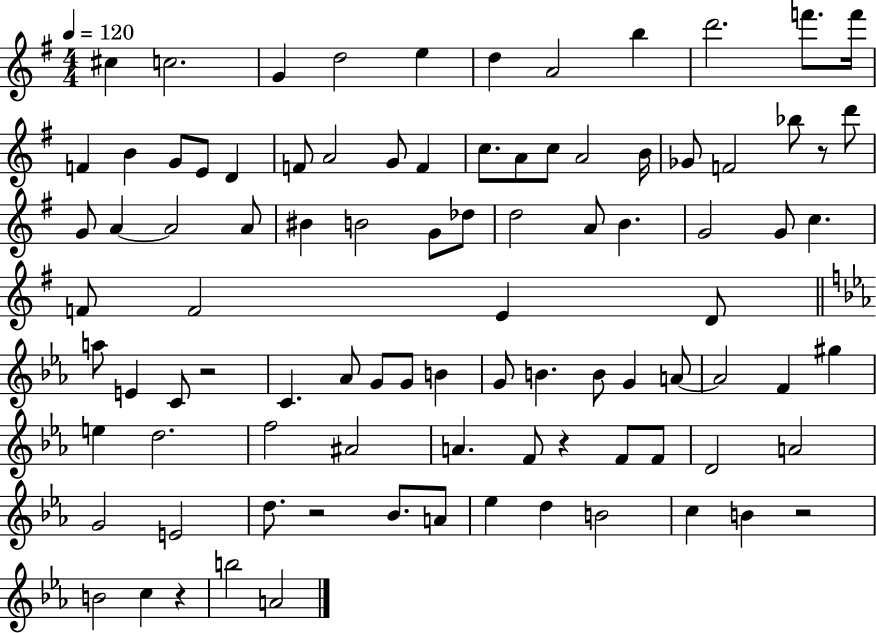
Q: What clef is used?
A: treble